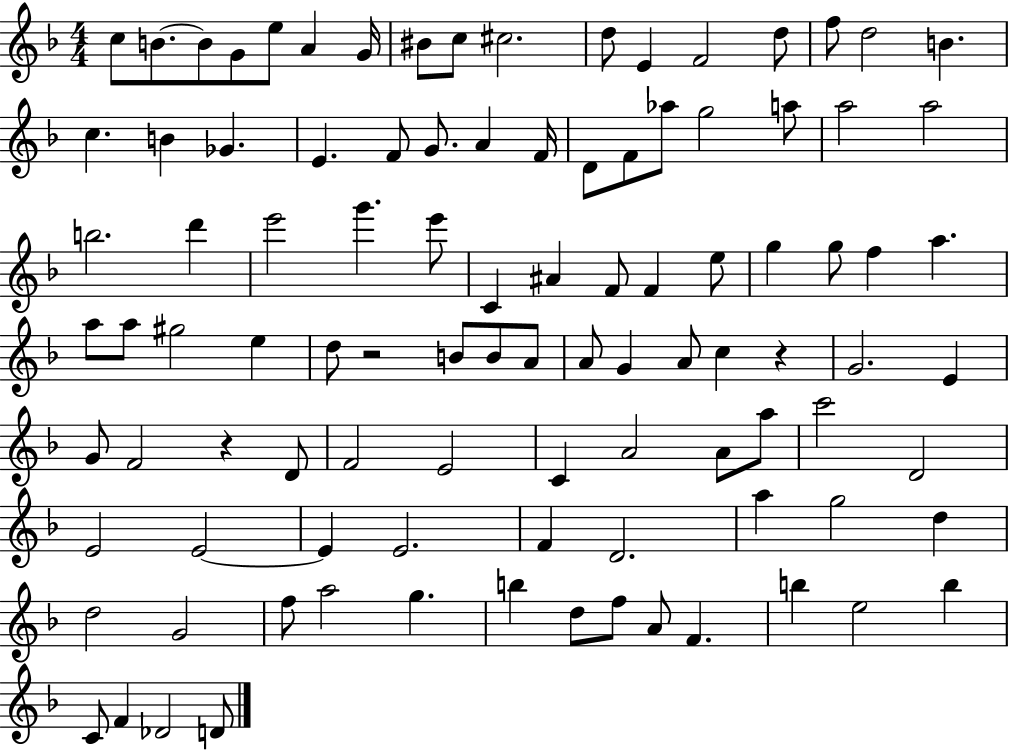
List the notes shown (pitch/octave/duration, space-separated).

C5/e B4/e. B4/e G4/e E5/e A4/q G4/s B#4/e C5/e C#5/h. D5/e E4/q F4/h D5/e F5/e D5/h B4/q. C5/q. B4/q Gb4/q. E4/q. F4/e G4/e. A4/q F4/s D4/e F4/e Ab5/e G5/h A5/e A5/h A5/h B5/h. D6/q E6/h G6/q. E6/e C4/q A#4/q F4/e F4/q E5/e G5/q G5/e F5/q A5/q. A5/e A5/e G#5/h E5/q D5/e R/h B4/e B4/e A4/e A4/e G4/q A4/e C5/q R/q G4/h. E4/q G4/e F4/h R/q D4/e F4/h E4/h C4/q A4/h A4/e A5/e C6/h D4/h E4/h E4/h E4/q E4/h. F4/q D4/h. A5/q G5/h D5/q D5/h G4/h F5/e A5/h G5/q. B5/q D5/e F5/e A4/e F4/q. B5/q E5/h B5/q C4/e F4/q Db4/h D4/e